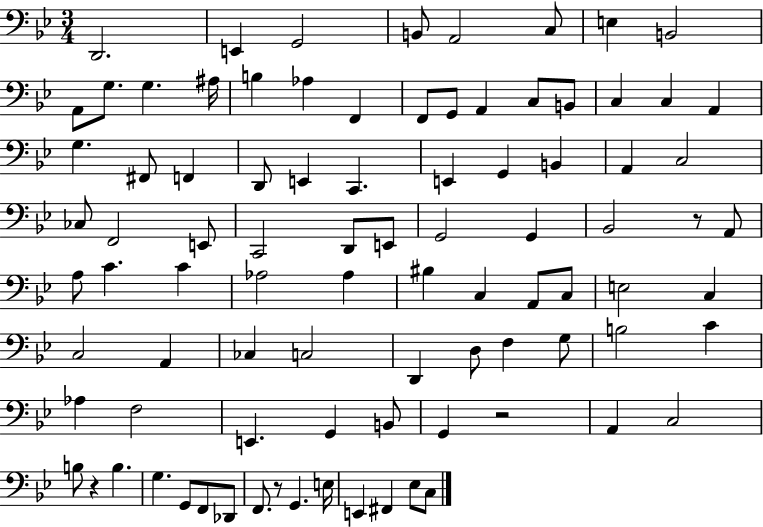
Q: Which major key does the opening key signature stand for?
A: Bb major